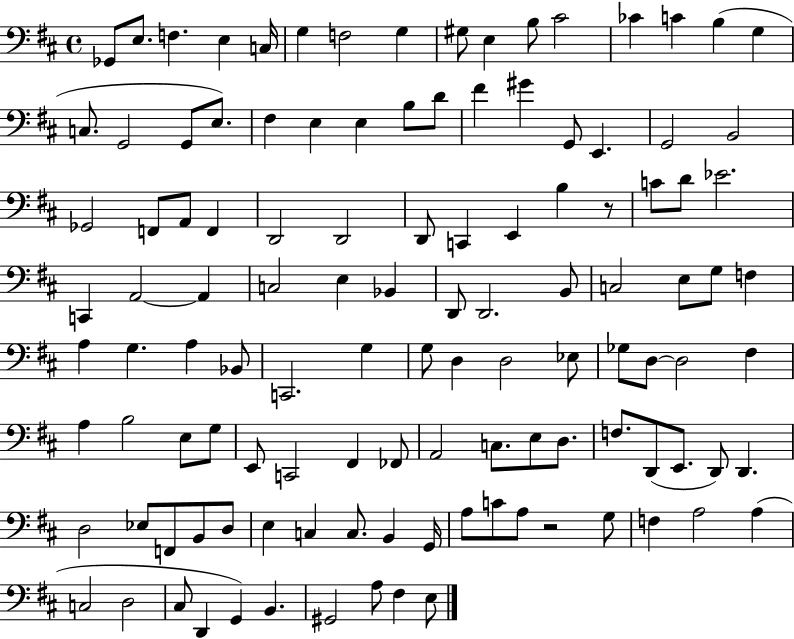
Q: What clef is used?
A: bass